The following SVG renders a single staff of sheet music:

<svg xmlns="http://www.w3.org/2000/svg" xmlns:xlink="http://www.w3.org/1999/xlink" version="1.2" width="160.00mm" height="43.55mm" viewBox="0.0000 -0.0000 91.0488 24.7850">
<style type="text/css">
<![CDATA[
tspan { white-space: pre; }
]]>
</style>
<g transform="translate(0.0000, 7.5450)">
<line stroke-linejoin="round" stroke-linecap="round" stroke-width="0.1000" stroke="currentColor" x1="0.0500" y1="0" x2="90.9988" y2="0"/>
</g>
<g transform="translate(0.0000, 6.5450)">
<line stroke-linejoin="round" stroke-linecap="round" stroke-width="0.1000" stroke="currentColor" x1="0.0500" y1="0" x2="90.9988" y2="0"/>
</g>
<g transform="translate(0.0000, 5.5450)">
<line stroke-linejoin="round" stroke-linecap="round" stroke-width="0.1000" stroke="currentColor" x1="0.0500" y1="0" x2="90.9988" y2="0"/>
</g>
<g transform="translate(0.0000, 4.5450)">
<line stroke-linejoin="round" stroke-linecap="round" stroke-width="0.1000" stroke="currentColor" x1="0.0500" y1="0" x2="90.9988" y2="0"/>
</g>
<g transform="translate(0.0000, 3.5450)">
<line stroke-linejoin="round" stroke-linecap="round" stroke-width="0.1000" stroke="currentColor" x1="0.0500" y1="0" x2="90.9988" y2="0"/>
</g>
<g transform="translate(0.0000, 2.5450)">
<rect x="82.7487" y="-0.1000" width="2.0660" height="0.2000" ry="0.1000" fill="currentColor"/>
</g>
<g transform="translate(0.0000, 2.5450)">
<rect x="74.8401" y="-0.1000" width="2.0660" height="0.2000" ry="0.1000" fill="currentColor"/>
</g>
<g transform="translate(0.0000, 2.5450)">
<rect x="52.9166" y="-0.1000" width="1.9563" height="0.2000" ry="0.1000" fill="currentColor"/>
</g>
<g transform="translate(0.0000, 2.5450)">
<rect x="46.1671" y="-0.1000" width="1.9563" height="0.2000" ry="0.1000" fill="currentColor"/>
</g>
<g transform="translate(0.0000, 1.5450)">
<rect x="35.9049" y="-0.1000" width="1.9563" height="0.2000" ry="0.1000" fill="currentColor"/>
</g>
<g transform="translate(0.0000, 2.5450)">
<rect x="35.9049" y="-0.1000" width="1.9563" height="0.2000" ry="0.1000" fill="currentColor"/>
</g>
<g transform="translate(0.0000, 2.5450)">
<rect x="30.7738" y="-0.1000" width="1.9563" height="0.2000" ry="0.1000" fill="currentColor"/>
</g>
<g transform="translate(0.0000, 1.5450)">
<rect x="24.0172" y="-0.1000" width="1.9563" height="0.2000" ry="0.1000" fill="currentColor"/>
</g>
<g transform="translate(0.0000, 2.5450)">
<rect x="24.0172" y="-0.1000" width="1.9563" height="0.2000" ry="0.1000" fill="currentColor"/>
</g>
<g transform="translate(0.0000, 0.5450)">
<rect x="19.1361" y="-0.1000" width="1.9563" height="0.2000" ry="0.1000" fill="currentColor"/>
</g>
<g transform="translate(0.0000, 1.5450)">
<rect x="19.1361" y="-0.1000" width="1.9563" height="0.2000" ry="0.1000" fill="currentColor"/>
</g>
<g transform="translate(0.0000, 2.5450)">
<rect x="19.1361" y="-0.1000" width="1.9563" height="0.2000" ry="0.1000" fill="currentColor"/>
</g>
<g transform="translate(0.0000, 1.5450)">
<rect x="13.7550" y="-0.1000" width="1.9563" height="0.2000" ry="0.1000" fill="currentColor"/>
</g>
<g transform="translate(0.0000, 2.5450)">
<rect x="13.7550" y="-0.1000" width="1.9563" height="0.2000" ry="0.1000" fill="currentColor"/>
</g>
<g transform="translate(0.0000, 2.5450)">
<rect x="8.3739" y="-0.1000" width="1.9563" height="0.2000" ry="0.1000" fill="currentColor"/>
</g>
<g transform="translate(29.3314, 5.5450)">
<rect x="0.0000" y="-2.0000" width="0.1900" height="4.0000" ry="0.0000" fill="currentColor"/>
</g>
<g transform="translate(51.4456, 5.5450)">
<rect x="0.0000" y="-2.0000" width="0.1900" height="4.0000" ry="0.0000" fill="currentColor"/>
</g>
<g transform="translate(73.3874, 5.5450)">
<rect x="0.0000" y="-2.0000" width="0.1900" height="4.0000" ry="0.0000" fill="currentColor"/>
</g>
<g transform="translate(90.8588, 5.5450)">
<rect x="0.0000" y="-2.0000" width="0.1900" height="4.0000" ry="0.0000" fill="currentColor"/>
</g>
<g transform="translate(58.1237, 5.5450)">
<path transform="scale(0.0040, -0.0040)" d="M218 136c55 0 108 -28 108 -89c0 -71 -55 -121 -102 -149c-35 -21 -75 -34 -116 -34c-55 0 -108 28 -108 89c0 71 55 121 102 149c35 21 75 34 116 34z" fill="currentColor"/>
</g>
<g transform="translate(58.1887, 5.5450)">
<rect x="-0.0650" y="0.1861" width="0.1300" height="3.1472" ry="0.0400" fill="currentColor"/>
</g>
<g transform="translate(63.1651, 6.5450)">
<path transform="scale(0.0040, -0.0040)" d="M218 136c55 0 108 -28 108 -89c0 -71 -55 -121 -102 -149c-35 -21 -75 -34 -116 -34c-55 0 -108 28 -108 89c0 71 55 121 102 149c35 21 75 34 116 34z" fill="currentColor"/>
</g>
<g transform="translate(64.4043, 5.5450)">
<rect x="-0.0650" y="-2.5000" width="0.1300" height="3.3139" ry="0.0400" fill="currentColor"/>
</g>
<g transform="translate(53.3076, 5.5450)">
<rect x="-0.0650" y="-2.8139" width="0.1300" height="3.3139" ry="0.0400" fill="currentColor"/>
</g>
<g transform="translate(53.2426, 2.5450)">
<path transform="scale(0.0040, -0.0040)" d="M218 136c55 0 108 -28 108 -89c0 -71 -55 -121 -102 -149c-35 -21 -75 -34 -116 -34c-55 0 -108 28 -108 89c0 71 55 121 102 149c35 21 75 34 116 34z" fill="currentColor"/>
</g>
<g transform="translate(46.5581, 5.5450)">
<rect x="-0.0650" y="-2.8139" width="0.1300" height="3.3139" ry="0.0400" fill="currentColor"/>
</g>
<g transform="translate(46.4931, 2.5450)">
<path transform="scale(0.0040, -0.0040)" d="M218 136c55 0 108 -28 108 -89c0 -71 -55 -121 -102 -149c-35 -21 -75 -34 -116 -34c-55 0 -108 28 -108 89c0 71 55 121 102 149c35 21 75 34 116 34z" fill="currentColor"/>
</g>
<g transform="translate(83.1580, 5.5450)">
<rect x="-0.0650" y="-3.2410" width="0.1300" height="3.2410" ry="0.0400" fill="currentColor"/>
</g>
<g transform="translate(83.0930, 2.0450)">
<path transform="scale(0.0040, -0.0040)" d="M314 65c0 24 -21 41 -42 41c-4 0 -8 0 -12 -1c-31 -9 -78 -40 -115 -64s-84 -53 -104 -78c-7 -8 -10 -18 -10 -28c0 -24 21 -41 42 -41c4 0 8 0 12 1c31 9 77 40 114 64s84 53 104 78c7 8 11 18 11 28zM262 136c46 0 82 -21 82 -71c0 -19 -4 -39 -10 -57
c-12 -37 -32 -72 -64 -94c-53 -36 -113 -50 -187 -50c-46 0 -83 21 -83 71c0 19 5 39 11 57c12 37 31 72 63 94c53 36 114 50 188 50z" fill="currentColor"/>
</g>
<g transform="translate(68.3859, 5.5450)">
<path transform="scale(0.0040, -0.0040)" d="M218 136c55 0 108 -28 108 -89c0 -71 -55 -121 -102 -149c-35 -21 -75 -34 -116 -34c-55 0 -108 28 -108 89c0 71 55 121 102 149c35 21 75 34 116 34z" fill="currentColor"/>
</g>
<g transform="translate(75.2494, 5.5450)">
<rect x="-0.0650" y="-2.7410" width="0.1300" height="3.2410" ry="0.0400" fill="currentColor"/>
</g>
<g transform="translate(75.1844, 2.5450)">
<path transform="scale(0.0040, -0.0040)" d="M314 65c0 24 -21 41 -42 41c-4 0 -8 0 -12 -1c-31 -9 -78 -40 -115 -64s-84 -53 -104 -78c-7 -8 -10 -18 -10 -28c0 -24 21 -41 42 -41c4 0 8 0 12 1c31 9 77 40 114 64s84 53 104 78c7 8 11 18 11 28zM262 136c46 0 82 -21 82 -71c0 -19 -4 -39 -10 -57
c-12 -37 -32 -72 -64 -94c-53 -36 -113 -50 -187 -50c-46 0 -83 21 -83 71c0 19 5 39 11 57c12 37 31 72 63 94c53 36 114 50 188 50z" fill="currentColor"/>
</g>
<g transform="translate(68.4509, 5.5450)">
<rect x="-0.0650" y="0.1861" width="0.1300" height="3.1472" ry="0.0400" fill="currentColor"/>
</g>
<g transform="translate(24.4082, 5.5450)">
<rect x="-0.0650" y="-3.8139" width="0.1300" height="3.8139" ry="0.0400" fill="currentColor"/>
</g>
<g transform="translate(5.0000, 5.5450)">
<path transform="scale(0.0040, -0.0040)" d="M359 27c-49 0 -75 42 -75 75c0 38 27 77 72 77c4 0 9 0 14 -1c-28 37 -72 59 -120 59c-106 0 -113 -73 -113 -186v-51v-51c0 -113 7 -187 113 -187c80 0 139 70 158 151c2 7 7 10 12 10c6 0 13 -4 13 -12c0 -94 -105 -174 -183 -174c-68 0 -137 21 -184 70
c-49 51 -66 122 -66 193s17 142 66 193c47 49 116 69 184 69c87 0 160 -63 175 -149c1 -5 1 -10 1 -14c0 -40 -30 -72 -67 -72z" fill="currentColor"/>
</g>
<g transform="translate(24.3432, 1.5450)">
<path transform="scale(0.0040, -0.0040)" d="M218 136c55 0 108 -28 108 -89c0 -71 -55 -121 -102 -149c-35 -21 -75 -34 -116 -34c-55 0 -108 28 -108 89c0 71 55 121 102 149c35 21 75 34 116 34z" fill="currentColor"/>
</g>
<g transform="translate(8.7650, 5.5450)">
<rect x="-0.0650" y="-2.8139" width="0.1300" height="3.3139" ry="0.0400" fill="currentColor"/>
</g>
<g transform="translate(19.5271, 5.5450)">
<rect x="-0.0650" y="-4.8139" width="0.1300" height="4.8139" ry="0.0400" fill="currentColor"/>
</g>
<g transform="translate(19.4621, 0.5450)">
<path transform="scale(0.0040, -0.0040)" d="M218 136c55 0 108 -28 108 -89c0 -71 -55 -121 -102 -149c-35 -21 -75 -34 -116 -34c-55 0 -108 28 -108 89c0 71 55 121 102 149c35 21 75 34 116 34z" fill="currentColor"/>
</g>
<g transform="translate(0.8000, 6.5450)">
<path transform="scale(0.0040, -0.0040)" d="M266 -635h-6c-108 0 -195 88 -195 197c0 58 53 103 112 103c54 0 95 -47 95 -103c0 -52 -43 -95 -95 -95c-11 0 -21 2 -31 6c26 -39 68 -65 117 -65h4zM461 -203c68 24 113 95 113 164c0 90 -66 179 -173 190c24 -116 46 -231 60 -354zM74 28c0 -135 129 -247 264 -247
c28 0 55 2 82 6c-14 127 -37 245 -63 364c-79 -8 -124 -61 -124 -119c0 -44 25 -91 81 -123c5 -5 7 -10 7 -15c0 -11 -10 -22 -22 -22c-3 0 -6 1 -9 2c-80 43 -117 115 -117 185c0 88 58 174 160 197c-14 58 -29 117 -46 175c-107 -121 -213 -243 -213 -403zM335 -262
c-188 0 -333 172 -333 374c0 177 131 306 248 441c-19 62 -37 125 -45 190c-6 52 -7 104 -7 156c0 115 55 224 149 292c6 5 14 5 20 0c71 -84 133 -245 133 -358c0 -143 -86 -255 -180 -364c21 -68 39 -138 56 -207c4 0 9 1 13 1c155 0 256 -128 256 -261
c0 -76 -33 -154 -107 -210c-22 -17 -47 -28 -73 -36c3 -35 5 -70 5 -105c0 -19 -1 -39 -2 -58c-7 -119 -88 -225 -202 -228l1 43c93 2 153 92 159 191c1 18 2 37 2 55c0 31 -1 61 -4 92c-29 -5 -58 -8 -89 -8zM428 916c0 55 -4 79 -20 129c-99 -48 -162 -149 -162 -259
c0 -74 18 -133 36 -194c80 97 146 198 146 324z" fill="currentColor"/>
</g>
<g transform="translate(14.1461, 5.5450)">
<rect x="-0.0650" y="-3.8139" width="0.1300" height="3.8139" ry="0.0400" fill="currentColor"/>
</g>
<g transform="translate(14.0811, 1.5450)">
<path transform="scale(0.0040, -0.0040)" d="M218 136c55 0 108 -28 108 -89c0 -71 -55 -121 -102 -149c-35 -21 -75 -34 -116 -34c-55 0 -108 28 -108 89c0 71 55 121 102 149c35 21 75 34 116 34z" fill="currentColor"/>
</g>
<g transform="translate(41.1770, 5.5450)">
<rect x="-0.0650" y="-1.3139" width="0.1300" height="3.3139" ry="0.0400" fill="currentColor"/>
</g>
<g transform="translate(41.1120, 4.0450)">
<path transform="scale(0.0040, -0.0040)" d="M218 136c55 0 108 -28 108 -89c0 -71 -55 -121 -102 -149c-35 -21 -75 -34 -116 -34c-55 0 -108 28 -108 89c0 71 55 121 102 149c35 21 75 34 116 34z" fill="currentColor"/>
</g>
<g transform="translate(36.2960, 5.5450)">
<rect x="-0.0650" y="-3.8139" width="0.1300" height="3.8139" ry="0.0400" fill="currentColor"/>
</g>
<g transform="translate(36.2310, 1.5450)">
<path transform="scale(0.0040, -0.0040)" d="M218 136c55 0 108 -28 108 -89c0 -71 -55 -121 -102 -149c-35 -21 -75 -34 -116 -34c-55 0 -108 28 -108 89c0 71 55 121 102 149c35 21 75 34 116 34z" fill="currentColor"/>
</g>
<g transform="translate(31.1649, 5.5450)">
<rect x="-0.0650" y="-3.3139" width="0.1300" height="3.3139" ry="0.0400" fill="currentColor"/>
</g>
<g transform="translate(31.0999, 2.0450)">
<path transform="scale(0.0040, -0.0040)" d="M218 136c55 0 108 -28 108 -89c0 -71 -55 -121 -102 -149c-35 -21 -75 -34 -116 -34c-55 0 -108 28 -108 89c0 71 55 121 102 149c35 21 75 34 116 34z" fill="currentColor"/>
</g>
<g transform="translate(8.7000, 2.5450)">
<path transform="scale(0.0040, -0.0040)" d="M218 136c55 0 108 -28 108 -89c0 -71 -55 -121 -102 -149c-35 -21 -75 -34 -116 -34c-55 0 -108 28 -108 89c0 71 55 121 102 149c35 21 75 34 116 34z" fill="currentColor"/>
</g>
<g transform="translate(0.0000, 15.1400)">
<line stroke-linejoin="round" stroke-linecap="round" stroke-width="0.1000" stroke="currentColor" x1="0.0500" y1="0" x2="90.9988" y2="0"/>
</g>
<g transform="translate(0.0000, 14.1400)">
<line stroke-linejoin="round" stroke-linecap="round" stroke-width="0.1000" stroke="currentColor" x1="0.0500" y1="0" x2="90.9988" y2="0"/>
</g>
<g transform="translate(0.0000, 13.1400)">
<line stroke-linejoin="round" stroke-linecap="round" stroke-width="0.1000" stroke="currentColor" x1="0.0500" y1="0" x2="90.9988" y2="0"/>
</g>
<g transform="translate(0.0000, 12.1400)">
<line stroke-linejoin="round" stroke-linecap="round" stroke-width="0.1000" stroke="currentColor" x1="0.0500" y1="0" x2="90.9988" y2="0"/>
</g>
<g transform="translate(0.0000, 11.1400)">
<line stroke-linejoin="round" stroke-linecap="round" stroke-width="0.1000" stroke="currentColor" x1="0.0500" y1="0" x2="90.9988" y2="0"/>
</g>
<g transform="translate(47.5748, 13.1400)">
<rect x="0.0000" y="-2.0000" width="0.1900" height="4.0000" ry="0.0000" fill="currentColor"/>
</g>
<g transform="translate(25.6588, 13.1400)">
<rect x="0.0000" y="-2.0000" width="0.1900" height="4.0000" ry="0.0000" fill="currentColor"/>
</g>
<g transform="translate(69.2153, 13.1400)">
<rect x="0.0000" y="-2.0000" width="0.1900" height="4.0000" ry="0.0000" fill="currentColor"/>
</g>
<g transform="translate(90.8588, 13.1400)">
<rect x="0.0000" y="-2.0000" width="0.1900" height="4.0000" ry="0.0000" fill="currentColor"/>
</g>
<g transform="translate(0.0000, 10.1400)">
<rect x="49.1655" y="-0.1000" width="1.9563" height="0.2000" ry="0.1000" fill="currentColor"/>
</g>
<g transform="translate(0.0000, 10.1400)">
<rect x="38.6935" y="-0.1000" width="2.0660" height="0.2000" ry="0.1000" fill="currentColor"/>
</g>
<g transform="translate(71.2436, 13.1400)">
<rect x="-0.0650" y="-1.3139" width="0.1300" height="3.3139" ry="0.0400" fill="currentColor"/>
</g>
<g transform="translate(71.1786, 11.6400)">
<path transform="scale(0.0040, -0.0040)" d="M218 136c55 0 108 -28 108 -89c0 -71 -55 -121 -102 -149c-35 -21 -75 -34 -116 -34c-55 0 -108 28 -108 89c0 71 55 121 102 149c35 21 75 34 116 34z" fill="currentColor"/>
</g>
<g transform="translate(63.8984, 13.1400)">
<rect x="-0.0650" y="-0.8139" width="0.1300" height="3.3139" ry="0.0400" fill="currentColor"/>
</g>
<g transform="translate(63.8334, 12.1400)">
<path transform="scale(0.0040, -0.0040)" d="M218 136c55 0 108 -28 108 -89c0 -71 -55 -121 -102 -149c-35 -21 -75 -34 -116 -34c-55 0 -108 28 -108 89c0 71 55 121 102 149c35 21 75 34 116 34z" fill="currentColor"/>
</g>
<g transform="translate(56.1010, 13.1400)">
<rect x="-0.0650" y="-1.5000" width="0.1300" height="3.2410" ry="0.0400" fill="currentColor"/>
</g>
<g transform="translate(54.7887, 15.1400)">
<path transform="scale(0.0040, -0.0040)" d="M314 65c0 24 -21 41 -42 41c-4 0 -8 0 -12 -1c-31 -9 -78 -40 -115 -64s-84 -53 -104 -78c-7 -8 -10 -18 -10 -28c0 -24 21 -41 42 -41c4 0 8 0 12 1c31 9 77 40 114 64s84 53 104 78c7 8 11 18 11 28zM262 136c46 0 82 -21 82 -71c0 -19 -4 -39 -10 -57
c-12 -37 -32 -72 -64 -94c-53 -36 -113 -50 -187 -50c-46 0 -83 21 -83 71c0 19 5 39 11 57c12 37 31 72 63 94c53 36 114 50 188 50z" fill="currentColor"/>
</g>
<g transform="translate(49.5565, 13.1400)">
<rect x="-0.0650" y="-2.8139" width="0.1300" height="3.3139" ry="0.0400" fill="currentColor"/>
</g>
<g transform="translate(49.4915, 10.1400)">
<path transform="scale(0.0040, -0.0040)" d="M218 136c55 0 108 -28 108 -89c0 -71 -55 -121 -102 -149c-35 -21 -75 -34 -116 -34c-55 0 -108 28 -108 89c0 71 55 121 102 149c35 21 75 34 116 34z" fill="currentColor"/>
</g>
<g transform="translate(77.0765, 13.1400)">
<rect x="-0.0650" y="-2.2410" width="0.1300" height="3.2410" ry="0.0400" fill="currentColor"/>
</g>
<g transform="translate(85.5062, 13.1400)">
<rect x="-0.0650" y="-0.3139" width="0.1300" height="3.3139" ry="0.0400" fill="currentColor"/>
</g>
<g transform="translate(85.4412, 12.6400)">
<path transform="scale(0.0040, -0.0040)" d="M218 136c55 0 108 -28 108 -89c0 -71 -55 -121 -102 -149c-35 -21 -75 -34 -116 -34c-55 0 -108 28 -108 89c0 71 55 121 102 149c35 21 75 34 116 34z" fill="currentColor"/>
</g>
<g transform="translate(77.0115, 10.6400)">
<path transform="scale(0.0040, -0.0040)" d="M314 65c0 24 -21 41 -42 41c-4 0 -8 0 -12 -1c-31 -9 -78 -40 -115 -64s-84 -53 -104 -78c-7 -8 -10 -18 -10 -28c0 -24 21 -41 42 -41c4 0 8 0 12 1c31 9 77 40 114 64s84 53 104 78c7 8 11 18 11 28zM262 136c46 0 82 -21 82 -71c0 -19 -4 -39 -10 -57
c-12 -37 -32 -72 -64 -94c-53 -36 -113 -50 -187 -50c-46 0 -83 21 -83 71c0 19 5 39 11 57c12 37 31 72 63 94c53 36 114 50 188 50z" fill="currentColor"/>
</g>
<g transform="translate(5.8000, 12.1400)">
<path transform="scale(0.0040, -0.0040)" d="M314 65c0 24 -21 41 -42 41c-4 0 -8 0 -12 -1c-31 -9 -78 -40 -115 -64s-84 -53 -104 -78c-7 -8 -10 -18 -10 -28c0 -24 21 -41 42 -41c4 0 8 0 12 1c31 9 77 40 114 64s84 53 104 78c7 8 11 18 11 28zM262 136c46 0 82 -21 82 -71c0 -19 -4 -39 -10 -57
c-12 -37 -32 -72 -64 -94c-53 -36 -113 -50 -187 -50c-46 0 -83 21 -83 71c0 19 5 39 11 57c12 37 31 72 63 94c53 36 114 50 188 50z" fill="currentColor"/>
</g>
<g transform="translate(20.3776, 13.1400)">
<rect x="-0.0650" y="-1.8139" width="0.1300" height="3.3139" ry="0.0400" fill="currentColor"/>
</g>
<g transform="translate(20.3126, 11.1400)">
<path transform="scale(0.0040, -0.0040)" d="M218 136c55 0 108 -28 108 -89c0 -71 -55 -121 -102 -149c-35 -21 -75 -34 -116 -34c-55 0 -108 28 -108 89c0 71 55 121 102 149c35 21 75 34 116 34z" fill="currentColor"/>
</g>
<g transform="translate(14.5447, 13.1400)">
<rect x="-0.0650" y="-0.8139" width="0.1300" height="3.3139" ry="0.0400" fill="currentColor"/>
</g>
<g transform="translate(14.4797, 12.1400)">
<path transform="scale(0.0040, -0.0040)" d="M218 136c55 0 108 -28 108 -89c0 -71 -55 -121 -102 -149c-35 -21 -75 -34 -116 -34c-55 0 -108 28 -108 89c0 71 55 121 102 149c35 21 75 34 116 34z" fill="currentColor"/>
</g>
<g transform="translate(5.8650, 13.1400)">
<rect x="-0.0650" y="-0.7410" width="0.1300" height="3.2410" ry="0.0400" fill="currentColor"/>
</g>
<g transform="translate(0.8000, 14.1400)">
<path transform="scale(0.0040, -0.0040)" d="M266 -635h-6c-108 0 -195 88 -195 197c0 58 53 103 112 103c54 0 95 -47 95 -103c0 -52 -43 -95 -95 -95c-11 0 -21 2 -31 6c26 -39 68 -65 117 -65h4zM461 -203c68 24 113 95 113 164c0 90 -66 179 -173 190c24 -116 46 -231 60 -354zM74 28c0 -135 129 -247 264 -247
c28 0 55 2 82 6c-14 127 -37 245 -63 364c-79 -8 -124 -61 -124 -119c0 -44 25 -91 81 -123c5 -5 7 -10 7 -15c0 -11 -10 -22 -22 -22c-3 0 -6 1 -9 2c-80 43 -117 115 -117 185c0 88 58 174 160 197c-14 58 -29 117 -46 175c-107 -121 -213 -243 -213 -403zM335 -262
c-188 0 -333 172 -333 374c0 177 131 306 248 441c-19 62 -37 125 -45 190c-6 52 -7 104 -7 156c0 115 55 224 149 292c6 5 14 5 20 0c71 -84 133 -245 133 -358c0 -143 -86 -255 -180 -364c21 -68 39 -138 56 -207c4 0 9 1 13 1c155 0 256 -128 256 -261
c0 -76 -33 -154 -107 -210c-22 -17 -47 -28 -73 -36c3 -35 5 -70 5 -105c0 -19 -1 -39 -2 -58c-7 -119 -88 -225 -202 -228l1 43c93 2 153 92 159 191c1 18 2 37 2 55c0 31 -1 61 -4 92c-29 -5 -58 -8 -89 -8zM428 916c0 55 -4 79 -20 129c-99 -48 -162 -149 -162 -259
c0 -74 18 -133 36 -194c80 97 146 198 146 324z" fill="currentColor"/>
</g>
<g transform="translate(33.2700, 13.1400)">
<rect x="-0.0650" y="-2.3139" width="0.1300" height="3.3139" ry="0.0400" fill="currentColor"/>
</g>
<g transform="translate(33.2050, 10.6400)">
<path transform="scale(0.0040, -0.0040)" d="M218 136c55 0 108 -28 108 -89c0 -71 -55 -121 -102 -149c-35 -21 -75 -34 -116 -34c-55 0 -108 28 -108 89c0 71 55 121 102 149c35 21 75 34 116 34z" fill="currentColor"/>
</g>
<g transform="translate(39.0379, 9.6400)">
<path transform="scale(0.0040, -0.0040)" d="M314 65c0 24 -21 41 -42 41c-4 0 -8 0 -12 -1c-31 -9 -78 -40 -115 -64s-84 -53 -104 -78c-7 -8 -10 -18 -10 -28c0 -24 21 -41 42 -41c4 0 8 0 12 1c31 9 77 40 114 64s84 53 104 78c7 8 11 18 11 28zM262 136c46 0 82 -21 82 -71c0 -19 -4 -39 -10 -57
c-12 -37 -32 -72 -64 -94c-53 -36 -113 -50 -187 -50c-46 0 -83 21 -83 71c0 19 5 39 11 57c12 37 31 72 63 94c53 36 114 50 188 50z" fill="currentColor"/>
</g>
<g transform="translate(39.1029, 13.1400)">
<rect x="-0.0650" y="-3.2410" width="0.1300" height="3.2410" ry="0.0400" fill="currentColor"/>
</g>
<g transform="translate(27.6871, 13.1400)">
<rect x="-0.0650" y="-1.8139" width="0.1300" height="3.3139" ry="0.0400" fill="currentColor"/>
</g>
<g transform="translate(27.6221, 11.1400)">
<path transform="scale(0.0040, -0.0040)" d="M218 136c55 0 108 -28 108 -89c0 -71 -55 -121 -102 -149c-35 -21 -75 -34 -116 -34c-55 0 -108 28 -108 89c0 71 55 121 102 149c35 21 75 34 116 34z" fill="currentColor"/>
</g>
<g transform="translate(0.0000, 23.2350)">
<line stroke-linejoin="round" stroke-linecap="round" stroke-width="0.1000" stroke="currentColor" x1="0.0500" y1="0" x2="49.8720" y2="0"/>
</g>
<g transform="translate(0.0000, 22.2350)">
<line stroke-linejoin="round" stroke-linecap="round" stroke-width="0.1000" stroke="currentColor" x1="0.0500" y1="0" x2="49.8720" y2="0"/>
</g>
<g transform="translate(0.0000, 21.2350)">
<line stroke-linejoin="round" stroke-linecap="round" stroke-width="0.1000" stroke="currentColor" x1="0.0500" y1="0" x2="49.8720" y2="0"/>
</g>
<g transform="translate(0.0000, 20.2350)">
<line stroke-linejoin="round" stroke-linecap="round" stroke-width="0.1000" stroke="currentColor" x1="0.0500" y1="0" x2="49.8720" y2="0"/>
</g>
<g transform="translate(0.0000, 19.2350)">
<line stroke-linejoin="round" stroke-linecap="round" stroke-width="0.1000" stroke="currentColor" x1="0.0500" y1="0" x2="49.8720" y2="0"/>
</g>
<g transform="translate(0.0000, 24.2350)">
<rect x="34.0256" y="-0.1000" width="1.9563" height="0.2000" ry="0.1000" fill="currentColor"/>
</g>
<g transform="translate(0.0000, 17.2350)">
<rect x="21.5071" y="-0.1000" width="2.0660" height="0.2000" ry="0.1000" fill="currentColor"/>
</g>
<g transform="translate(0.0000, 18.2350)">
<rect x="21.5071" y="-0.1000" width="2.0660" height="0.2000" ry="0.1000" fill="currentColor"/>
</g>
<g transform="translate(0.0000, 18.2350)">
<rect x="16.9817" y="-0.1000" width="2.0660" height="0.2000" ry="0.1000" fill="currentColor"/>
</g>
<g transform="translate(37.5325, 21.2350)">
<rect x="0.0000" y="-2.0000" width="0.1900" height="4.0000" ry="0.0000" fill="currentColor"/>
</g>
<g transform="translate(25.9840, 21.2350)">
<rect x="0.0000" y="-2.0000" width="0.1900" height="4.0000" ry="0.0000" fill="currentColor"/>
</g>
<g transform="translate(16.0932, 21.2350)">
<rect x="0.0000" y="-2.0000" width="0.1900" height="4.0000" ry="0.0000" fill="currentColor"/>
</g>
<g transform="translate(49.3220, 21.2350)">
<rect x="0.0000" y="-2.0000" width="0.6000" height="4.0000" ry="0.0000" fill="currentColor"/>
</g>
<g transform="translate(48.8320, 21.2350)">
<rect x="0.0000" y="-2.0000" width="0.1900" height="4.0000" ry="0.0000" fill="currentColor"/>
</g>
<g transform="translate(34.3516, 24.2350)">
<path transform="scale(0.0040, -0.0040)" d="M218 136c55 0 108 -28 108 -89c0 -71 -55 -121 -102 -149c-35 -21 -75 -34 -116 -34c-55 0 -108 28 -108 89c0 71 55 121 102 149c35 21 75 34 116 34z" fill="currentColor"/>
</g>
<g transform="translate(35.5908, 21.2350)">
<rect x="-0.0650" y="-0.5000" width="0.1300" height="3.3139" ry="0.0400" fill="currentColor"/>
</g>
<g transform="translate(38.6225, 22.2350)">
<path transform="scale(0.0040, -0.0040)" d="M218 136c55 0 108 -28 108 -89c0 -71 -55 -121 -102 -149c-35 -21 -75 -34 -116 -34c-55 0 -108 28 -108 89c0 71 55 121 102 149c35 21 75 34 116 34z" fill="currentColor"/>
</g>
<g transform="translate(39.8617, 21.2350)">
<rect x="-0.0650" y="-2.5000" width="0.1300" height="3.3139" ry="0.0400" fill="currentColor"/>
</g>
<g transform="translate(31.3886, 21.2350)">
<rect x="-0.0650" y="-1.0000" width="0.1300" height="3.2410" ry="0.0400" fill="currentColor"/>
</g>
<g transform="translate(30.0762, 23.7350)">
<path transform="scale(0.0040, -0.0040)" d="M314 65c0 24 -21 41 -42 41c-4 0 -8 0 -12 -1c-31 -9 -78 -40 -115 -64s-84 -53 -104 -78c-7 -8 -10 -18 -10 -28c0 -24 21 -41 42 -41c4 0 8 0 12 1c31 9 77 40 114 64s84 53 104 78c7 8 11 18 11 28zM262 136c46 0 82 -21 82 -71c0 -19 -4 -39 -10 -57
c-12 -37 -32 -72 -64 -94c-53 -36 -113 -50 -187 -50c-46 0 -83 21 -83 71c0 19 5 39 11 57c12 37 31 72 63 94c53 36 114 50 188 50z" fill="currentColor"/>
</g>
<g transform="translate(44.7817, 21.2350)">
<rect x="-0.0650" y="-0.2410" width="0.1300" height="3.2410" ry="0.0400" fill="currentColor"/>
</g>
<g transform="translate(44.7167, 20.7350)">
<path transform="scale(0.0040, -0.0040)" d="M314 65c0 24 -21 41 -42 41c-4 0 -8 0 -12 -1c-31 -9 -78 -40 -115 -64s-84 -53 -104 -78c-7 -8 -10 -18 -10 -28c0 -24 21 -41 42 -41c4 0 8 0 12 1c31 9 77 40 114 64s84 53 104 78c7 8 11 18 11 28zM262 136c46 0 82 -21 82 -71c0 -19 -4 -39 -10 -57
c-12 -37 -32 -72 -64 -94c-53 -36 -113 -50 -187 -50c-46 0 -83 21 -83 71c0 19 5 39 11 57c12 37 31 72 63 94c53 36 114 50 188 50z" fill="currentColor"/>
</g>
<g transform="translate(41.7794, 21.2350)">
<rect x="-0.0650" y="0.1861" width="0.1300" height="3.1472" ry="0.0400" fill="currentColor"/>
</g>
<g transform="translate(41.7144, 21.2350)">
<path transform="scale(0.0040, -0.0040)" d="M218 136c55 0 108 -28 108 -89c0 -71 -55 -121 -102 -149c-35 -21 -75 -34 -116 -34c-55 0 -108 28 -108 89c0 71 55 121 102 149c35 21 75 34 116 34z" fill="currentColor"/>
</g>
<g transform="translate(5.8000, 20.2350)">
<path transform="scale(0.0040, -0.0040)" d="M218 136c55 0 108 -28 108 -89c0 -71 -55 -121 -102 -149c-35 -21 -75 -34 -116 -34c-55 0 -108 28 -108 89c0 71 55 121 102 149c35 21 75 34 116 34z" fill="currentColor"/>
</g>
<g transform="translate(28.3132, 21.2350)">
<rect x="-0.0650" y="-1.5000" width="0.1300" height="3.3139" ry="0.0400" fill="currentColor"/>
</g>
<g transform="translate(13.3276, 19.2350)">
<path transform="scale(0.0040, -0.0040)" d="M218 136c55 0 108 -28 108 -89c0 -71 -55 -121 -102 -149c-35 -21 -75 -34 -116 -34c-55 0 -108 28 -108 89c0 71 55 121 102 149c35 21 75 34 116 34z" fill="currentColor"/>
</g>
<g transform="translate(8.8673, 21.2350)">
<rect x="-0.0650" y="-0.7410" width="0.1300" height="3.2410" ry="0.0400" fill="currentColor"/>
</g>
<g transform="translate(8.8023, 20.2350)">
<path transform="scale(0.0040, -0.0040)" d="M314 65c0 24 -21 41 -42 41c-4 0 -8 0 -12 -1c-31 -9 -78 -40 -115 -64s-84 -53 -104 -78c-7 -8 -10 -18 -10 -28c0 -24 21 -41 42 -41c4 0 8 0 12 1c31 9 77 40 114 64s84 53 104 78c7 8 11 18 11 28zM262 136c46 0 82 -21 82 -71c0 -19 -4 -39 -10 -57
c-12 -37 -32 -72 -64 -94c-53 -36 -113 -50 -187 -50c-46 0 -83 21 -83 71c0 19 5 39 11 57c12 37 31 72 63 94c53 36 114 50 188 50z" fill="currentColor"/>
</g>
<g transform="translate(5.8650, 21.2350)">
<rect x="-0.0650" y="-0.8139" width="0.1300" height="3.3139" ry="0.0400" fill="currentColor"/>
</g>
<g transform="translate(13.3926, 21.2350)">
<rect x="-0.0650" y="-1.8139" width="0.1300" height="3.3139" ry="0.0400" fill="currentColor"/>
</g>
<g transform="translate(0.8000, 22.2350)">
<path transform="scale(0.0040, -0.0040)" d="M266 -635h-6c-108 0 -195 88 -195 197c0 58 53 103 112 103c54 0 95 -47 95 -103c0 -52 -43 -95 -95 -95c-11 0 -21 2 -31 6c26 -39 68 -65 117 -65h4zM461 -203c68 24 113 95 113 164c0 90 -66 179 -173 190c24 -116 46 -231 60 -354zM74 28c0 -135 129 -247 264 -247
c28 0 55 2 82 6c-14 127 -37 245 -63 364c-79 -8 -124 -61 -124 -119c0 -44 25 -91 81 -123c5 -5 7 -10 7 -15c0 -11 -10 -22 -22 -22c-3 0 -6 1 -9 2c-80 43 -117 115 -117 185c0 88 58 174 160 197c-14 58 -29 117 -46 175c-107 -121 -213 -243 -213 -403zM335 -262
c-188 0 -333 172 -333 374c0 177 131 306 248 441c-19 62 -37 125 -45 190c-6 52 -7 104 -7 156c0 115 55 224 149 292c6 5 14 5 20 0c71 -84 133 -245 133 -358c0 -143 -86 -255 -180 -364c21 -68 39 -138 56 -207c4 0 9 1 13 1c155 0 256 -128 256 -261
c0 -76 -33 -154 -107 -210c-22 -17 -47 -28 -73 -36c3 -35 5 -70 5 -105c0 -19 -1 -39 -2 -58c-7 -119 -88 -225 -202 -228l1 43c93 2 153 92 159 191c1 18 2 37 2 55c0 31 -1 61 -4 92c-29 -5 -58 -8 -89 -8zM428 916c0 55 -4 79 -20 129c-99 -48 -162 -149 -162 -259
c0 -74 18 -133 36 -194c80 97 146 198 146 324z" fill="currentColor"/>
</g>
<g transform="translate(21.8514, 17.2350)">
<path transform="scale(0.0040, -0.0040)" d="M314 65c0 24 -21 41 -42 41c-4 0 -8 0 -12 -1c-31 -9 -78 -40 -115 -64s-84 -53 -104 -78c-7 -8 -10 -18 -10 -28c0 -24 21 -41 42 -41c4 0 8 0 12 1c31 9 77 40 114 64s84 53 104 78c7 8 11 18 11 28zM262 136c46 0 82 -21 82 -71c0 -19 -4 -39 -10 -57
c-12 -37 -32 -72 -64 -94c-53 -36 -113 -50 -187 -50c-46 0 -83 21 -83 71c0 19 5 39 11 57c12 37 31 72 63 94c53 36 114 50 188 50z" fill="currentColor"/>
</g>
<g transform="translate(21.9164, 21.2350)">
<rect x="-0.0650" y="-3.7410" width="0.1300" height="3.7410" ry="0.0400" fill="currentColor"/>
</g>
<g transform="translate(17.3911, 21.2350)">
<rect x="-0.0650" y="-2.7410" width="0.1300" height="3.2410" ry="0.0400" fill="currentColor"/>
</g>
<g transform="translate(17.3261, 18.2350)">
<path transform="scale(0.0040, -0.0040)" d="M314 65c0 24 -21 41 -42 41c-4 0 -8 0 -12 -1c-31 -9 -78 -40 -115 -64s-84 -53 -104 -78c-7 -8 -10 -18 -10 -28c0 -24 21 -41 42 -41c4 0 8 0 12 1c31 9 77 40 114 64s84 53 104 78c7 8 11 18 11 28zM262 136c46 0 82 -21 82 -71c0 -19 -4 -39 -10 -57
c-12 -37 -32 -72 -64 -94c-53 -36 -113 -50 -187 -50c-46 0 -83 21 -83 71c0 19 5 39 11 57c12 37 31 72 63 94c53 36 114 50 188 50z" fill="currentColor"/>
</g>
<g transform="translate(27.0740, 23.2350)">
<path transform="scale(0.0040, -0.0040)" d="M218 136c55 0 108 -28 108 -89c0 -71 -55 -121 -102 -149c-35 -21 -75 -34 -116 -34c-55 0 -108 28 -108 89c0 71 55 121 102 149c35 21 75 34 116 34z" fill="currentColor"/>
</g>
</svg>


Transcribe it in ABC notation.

X:1
T:
M:C
L:1/8
K:C
a2 c'2 e'2 c'2 | b2 c'2 e2 a2 | a2 B2 G2 B2 | a4 b4 |
d4 d2 f2 | f2 g2 b4 | a2 E4 d2 | e2 g4 c2 |
d2 d4 f2 | a4 c'4 | E2 D4 C2 | G2 B2 c4 |]